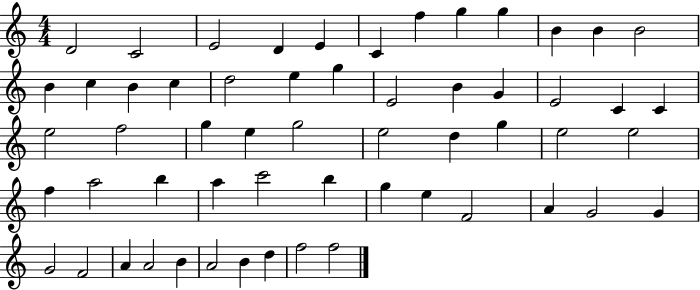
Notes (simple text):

D4/h C4/h E4/h D4/q E4/q C4/q F5/q G5/q G5/q B4/q B4/q B4/h B4/q C5/q B4/q C5/q D5/h E5/q G5/q E4/h B4/q G4/q E4/h C4/q C4/q E5/h F5/h G5/q E5/q G5/h E5/h D5/q G5/q E5/h E5/h F5/q A5/h B5/q A5/q C6/h B5/q G5/q E5/q F4/h A4/q G4/h G4/q G4/h F4/h A4/q A4/h B4/q A4/h B4/q D5/q F5/h F5/h